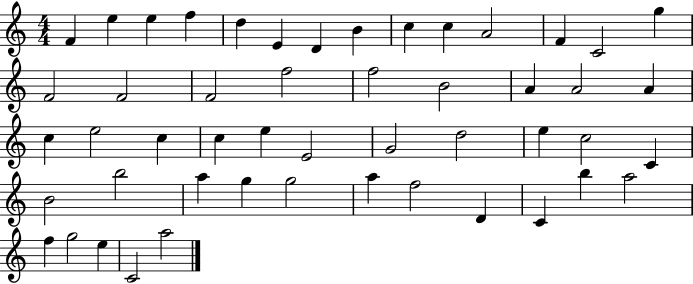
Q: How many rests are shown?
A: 0